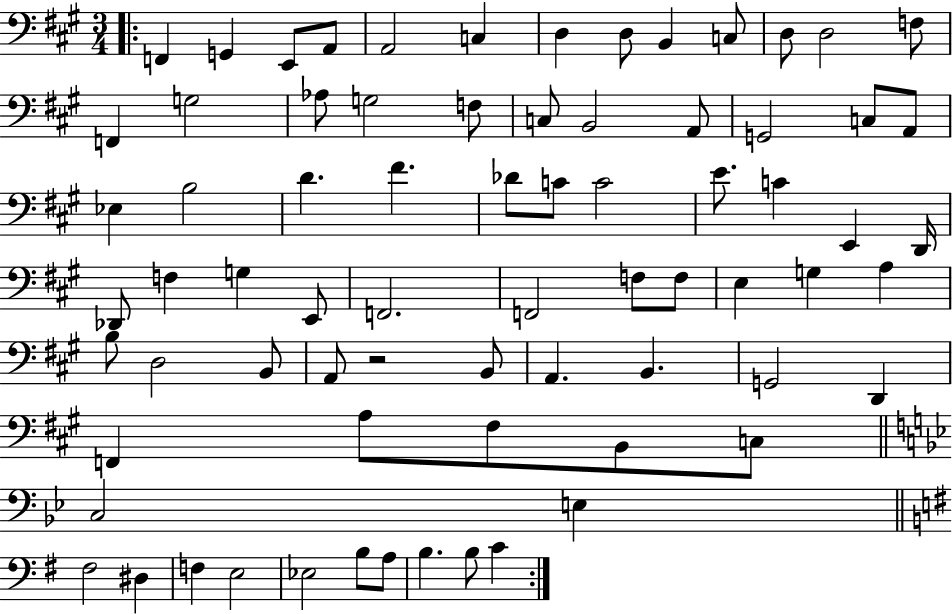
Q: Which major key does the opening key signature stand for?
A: A major